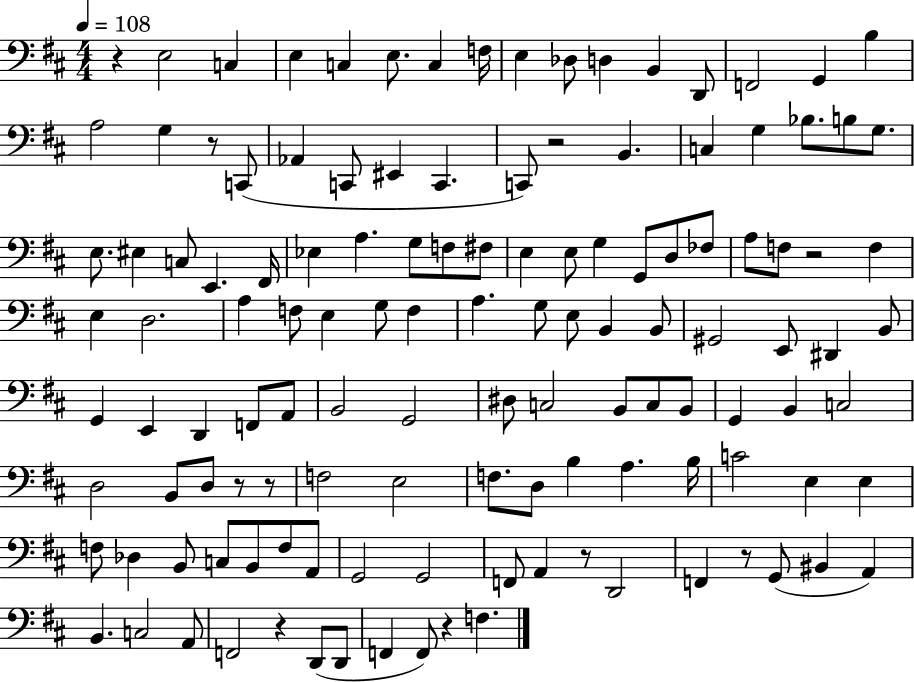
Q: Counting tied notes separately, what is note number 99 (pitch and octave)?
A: A2